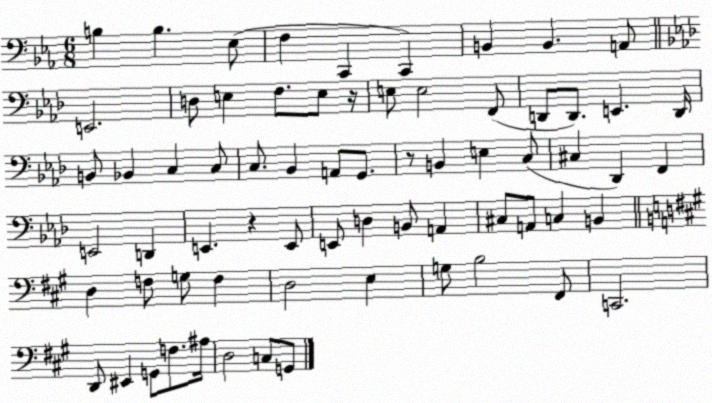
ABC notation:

X:1
T:
M:6/8
L:1/8
K:Eb clef=bass
=B,2 =B,3 (E, | F,2 C,,2 C,,2) | =B,,2 =B,,3 =A,, ||
K:Fm clef=bass
=E,,6 | =D, =E,2 F,3/2 =E, z/2 | =E, =E,4 (F,, | =D,, =D,,3/2) =E,,3 =D,,/2 |
=B,, _B,,2 C,2 C, | C,3/2 B,,2 =A,, G,,3/2 | z =B,,2 =E,2 (C, | ^C,2 D,,2) F,,2 |
=E,,4 =D,,2 | =E,,3 z2 =E,, | =E,, =D,2 =B,, =A,,2 | ^C, =A,, =C,2 =B,,2 ||
K:A clef=bass
D,2 =F, =G, =F,2 | D,4 E,2 | =G, B,4 F,, | =C,,6 |
D,, ^E,,2 =G,, =F,3/2 ^A,/2 | D,4 =C, =G,, |]